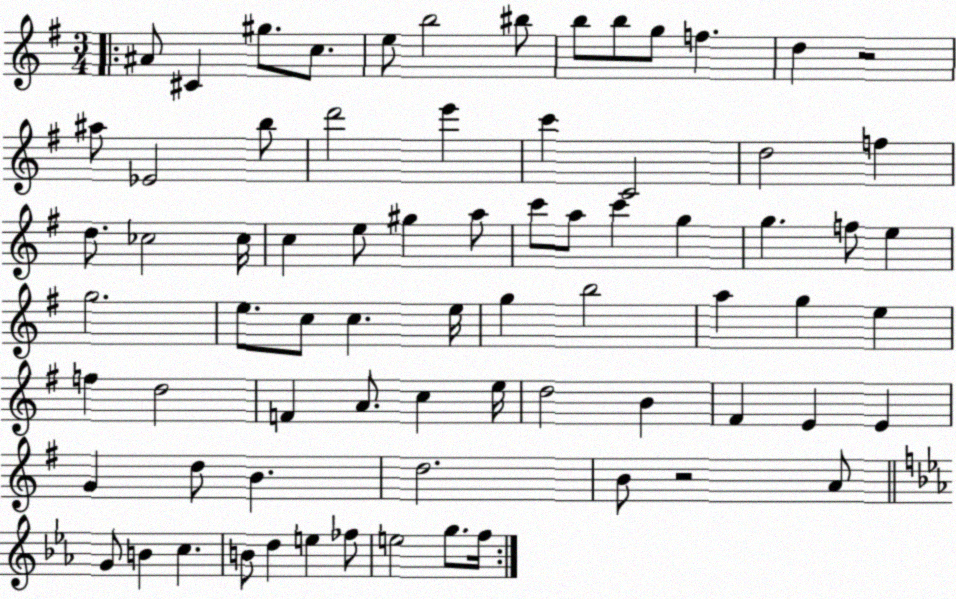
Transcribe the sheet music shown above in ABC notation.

X:1
T:
M:3/4
L:1/8
K:G
|: ^A ^C2 ^g3/2 =c3/2 | e b4 ^b | b b g =f3 | d2 z4 |
^a _E4 b | d'4 e'2 | c'2 C4 | d4 =f2 |
d3/2 _c4 _c/2 | c2 e ^g2 a | c' a c'2 g2 | g3 =f e2 |
g6 | e3/2 c c3 e/2 | g2 b4 | a2 g2 e2 |
=f2 d4 | =F2 A3/2 c2 e/2 | d4 B2 | F2 E2 E2 |
G2 d B3 | d6 | B z4 A ||
K:Eb
G =B2 c3 | =B d2 =e2 _f | =e4 g3/2 f/2 :|